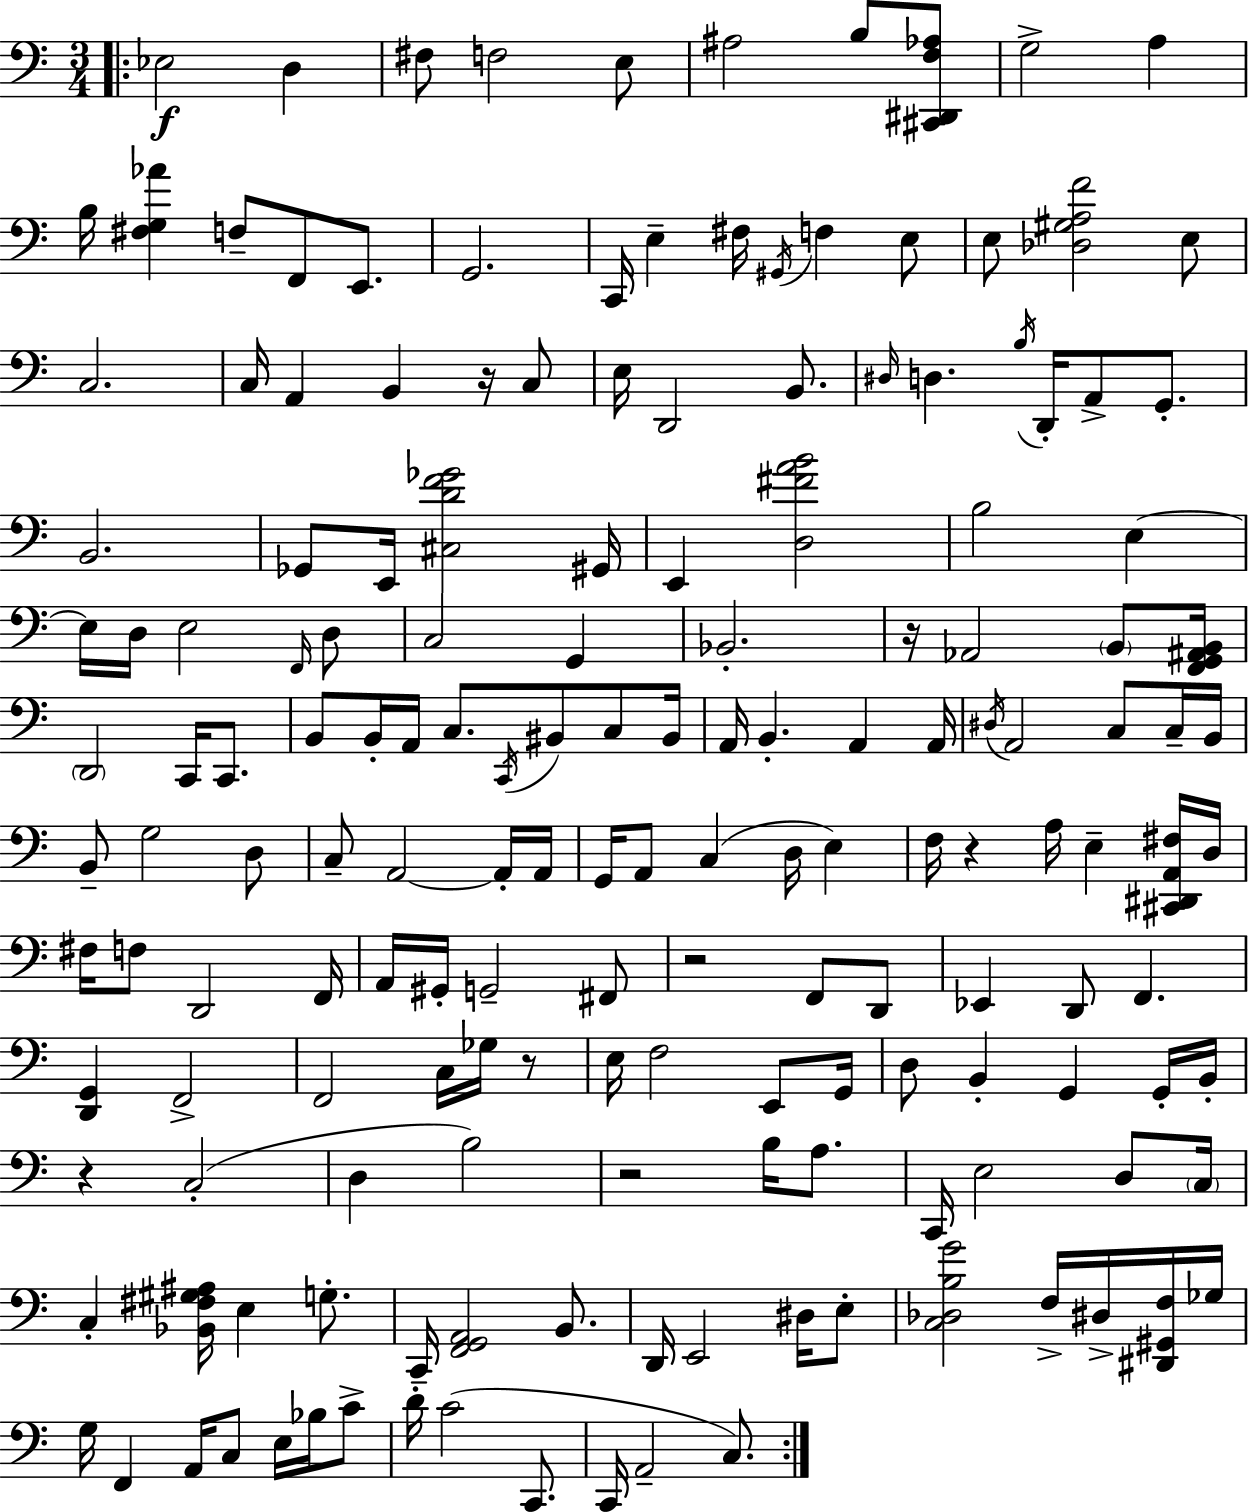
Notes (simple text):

Eb3/h D3/q F#3/e F3/h E3/e A#3/h B3/e [C#2,D#2,F3,Ab3]/e G3/h A3/q B3/s [F#3,G3,Ab4]/q F3/e F2/e E2/e. G2/h. C2/s E3/q F#3/s {G#2/s} F3/q E3/e E3/e [Db3,G#3,A3,F4]/h E3/e C3/h. C3/s A2/q B2/q R/s C3/e E3/s D2/h B2/e. {D#3/s} D3/q. {B3/s} D2/s A2/e G2/e. B2/h. Gb2/e E2/s [C#3,D4,F4,Gb4]/h G#2/s E2/q [D3,F#4,A4,B4]/h B3/h E3/q E3/s D3/s E3/h {F2/s} D3/e C3/h G2/q Bb2/h. R/s Ab2/h B2/e [F2,G2,A#2,B2]/s D2/h C2/s C2/e. B2/e B2/s A2/s C3/e. {C2/s} B#2/e C3/e B#2/s A2/s B2/q. A2/q A2/s {D#3/s} A2/h C3/e C3/s B2/s B2/e G3/h D3/e C3/e A2/h A2/s A2/s G2/s A2/e C3/q D3/s E3/q F3/s R/q A3/s E3/q [C#2,D#2,A2,F#3]/s D3/s F#3/s F3/e D2/h F2/s A2/s G#2/s G2/h F#2/e R/h F2/e D2/e Eb2/q D2/e F2/q. [D2,G2]/q F2/h F2/h C3/s Gb3/s R/e E3/s F3/h E2/e G2/s D3/e B2/q G2/q G2/s B2/s R/q C3/h D3/q B3/h R/h B3/s A3/e. C2/s E3/h D3/e C3/s C3/q [Bb2,F#3,G#3,A#3]/s E3/q G3/e. C2/s [F2,G2,A2]/h B2/e. D2/s E2/h D#3/s E3/e [C3,Db3,B3,G4]/h F3/s D#3/s [D#2,G#2,F3]/s Gb3/s G3/s F2/q A2/s C3/e E3/s Bb3/s C4/e D4/s C4/h C2/e. C2/s A2/h C3/e.